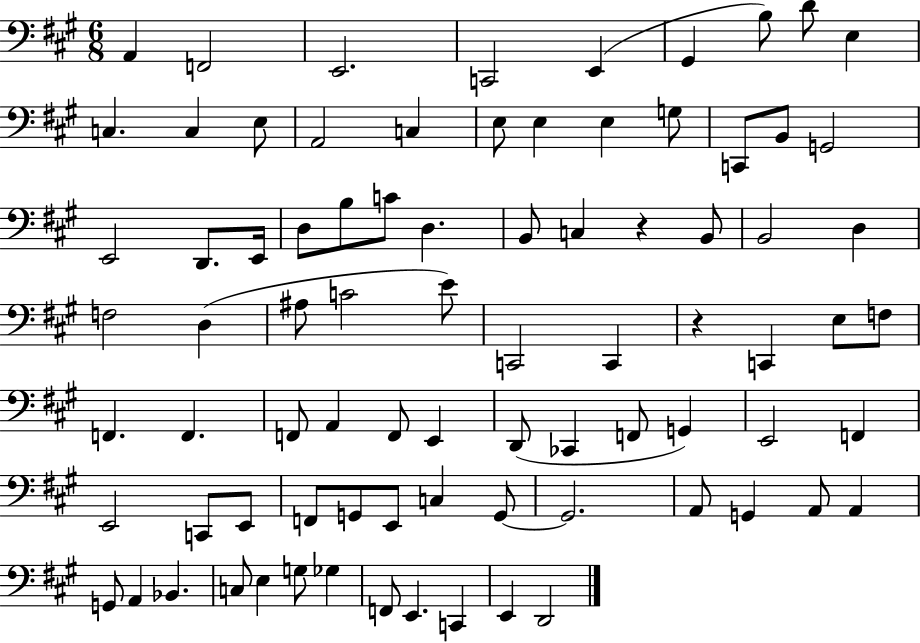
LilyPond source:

{
  \clef bass
  \numericTimeSignature
  \time 6/8
  \key a \major
  a,4 f,2 | e,2. | c,2 e,4( | gis,4 b8) d'8 e4 | \break c4. c4 e8 | a,2 c4 | e8 e4 e4 g8 | c,8 b,8 g,2 | \break e,2 d,8. e,16 | d8 b8 c'8 d4. | b,8 c4 r4 b,8 | b,2 d4 | \break f2 d4( | ais8 c'2 e'8) | c,2 c,4 | r4 c,4 e8 f8 | \break f,4. f,4. | f,8 a,4 f,8 e,4 | d,8( ces,4 f,8 g,4) | e,2 f,4 | \break e,2 c,8 e,8 | f,8 g,8 e,8 c4 g,8~ | g,2. | a,8 g,4 a,8 a,4 | \break g,8 a,4 bes,4. | c8 e4 g8 ges4 | f,8 e,4. c,4 | e,4 d,2 | \break \bar "|."
}